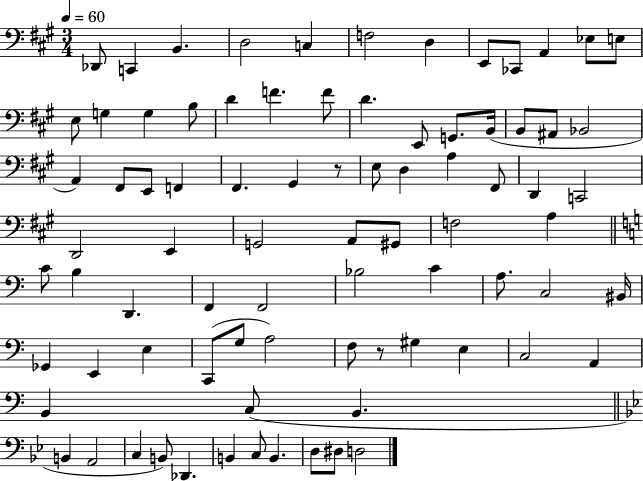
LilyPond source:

{
  \clef bass
  \numericTimeSignature
  \time 3/4
  \key a \major
  \tempo 4 = 60
  des,8 c,4 b,4. | d2 c4 | f2 d4 | e,8 ces,8 a,4 ees8 e8 | \break e8 g4 g4 b8 | d'4 f'4. f'8 | d'4. e,8 g,8. b,16( | b,8 ais,8 bes,2 | \break a,4) fis,8 e,8 f,4 | fis,4. gis,4 r8 | e8 d4 a4 fis,8 | d,4 c,2 | \break d,2 e,4 | g,2 a,8 gis,8 | f2 a4 | \bar "||" \break \key c \major c'8 b4 d,4. | f,4 f,2 | bes2 c'4 | a8. c2 bis,16 | \break ges,4 e,4 e4 | c,8( g8 a2) | f8 r8 gis4 e4 | c2 a,4 | \break b,4 c8( b,4. | \bar "||" \break \key bes \major b,4 a,2 | c4 b,8) des,4. | b,4 c8 b,4. | d8 dis8 d2 | \break \bar "|."
}